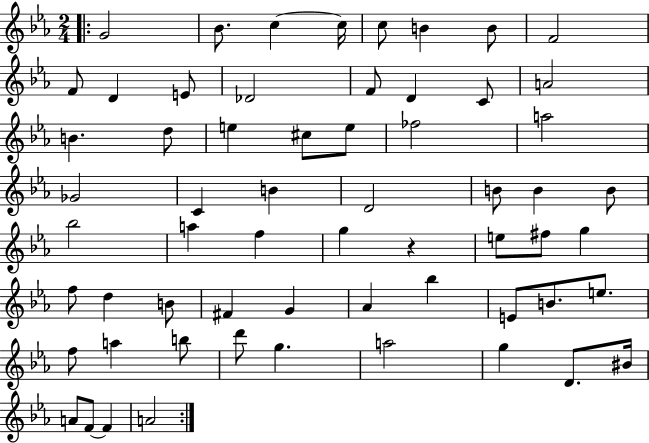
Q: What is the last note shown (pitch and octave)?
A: A4